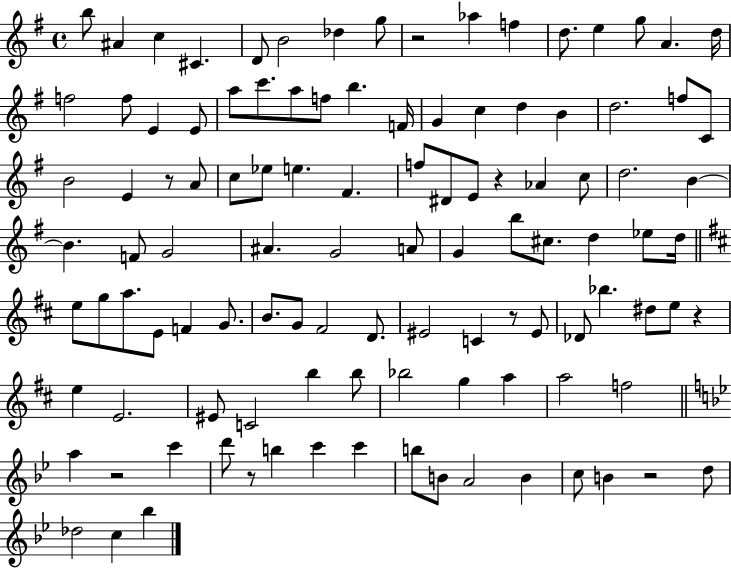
{
  \clef treble
  \time 4/4
  \defaultTimeSignature
  \key g \major
  b''8 ais'4 c''4 cis'4. | d'8 b'2 des''4 g''8 | r2 aes''4 f''4 | d''8. e''4 g''8 a'4. d''16 | \break f''2 f''8 e'4 e'8 | a''8 c'''8. a''8 f''8 b''4. f'16 | g'4 c''4 d''4 b'4 | d''2. f''8 c'8 | \break b'2 e'4 r8 a'8 | c''8 ees''8 e''4. fis'4. | f''8 dis'8 e'8 r4 aes'4 c''8 | d''2. b'4~ | \break b'4. f'8 g'2 | ais'4. g'2 a'8 | g'4 b''8 cis''8. d''4 ees''8 d''16 | \bar "||" \break \key d \major e''8 g''8 a''8. e'8 f'4 g'8. | b'8. g'8 fis'2 d'8. | eis'2 c'4 r8 eis'8 | des'8 bes''4. dis''8 e''8 r4 | \break e''4 e'2. | eis'8 c'2 b''4 b''8 | bes''2 g''4 a''4 | a''2 f''2 | \break \bar "||" \break \key bes \major a''4 r2 c'''4 | d'''8 r8 b''4 c'''4 c'''4 | b''8 b'8 a'2 b'4 | c''8 b'4 r2 d''8 | \break des''2 c''4 bes''4 | \bar "|."
}